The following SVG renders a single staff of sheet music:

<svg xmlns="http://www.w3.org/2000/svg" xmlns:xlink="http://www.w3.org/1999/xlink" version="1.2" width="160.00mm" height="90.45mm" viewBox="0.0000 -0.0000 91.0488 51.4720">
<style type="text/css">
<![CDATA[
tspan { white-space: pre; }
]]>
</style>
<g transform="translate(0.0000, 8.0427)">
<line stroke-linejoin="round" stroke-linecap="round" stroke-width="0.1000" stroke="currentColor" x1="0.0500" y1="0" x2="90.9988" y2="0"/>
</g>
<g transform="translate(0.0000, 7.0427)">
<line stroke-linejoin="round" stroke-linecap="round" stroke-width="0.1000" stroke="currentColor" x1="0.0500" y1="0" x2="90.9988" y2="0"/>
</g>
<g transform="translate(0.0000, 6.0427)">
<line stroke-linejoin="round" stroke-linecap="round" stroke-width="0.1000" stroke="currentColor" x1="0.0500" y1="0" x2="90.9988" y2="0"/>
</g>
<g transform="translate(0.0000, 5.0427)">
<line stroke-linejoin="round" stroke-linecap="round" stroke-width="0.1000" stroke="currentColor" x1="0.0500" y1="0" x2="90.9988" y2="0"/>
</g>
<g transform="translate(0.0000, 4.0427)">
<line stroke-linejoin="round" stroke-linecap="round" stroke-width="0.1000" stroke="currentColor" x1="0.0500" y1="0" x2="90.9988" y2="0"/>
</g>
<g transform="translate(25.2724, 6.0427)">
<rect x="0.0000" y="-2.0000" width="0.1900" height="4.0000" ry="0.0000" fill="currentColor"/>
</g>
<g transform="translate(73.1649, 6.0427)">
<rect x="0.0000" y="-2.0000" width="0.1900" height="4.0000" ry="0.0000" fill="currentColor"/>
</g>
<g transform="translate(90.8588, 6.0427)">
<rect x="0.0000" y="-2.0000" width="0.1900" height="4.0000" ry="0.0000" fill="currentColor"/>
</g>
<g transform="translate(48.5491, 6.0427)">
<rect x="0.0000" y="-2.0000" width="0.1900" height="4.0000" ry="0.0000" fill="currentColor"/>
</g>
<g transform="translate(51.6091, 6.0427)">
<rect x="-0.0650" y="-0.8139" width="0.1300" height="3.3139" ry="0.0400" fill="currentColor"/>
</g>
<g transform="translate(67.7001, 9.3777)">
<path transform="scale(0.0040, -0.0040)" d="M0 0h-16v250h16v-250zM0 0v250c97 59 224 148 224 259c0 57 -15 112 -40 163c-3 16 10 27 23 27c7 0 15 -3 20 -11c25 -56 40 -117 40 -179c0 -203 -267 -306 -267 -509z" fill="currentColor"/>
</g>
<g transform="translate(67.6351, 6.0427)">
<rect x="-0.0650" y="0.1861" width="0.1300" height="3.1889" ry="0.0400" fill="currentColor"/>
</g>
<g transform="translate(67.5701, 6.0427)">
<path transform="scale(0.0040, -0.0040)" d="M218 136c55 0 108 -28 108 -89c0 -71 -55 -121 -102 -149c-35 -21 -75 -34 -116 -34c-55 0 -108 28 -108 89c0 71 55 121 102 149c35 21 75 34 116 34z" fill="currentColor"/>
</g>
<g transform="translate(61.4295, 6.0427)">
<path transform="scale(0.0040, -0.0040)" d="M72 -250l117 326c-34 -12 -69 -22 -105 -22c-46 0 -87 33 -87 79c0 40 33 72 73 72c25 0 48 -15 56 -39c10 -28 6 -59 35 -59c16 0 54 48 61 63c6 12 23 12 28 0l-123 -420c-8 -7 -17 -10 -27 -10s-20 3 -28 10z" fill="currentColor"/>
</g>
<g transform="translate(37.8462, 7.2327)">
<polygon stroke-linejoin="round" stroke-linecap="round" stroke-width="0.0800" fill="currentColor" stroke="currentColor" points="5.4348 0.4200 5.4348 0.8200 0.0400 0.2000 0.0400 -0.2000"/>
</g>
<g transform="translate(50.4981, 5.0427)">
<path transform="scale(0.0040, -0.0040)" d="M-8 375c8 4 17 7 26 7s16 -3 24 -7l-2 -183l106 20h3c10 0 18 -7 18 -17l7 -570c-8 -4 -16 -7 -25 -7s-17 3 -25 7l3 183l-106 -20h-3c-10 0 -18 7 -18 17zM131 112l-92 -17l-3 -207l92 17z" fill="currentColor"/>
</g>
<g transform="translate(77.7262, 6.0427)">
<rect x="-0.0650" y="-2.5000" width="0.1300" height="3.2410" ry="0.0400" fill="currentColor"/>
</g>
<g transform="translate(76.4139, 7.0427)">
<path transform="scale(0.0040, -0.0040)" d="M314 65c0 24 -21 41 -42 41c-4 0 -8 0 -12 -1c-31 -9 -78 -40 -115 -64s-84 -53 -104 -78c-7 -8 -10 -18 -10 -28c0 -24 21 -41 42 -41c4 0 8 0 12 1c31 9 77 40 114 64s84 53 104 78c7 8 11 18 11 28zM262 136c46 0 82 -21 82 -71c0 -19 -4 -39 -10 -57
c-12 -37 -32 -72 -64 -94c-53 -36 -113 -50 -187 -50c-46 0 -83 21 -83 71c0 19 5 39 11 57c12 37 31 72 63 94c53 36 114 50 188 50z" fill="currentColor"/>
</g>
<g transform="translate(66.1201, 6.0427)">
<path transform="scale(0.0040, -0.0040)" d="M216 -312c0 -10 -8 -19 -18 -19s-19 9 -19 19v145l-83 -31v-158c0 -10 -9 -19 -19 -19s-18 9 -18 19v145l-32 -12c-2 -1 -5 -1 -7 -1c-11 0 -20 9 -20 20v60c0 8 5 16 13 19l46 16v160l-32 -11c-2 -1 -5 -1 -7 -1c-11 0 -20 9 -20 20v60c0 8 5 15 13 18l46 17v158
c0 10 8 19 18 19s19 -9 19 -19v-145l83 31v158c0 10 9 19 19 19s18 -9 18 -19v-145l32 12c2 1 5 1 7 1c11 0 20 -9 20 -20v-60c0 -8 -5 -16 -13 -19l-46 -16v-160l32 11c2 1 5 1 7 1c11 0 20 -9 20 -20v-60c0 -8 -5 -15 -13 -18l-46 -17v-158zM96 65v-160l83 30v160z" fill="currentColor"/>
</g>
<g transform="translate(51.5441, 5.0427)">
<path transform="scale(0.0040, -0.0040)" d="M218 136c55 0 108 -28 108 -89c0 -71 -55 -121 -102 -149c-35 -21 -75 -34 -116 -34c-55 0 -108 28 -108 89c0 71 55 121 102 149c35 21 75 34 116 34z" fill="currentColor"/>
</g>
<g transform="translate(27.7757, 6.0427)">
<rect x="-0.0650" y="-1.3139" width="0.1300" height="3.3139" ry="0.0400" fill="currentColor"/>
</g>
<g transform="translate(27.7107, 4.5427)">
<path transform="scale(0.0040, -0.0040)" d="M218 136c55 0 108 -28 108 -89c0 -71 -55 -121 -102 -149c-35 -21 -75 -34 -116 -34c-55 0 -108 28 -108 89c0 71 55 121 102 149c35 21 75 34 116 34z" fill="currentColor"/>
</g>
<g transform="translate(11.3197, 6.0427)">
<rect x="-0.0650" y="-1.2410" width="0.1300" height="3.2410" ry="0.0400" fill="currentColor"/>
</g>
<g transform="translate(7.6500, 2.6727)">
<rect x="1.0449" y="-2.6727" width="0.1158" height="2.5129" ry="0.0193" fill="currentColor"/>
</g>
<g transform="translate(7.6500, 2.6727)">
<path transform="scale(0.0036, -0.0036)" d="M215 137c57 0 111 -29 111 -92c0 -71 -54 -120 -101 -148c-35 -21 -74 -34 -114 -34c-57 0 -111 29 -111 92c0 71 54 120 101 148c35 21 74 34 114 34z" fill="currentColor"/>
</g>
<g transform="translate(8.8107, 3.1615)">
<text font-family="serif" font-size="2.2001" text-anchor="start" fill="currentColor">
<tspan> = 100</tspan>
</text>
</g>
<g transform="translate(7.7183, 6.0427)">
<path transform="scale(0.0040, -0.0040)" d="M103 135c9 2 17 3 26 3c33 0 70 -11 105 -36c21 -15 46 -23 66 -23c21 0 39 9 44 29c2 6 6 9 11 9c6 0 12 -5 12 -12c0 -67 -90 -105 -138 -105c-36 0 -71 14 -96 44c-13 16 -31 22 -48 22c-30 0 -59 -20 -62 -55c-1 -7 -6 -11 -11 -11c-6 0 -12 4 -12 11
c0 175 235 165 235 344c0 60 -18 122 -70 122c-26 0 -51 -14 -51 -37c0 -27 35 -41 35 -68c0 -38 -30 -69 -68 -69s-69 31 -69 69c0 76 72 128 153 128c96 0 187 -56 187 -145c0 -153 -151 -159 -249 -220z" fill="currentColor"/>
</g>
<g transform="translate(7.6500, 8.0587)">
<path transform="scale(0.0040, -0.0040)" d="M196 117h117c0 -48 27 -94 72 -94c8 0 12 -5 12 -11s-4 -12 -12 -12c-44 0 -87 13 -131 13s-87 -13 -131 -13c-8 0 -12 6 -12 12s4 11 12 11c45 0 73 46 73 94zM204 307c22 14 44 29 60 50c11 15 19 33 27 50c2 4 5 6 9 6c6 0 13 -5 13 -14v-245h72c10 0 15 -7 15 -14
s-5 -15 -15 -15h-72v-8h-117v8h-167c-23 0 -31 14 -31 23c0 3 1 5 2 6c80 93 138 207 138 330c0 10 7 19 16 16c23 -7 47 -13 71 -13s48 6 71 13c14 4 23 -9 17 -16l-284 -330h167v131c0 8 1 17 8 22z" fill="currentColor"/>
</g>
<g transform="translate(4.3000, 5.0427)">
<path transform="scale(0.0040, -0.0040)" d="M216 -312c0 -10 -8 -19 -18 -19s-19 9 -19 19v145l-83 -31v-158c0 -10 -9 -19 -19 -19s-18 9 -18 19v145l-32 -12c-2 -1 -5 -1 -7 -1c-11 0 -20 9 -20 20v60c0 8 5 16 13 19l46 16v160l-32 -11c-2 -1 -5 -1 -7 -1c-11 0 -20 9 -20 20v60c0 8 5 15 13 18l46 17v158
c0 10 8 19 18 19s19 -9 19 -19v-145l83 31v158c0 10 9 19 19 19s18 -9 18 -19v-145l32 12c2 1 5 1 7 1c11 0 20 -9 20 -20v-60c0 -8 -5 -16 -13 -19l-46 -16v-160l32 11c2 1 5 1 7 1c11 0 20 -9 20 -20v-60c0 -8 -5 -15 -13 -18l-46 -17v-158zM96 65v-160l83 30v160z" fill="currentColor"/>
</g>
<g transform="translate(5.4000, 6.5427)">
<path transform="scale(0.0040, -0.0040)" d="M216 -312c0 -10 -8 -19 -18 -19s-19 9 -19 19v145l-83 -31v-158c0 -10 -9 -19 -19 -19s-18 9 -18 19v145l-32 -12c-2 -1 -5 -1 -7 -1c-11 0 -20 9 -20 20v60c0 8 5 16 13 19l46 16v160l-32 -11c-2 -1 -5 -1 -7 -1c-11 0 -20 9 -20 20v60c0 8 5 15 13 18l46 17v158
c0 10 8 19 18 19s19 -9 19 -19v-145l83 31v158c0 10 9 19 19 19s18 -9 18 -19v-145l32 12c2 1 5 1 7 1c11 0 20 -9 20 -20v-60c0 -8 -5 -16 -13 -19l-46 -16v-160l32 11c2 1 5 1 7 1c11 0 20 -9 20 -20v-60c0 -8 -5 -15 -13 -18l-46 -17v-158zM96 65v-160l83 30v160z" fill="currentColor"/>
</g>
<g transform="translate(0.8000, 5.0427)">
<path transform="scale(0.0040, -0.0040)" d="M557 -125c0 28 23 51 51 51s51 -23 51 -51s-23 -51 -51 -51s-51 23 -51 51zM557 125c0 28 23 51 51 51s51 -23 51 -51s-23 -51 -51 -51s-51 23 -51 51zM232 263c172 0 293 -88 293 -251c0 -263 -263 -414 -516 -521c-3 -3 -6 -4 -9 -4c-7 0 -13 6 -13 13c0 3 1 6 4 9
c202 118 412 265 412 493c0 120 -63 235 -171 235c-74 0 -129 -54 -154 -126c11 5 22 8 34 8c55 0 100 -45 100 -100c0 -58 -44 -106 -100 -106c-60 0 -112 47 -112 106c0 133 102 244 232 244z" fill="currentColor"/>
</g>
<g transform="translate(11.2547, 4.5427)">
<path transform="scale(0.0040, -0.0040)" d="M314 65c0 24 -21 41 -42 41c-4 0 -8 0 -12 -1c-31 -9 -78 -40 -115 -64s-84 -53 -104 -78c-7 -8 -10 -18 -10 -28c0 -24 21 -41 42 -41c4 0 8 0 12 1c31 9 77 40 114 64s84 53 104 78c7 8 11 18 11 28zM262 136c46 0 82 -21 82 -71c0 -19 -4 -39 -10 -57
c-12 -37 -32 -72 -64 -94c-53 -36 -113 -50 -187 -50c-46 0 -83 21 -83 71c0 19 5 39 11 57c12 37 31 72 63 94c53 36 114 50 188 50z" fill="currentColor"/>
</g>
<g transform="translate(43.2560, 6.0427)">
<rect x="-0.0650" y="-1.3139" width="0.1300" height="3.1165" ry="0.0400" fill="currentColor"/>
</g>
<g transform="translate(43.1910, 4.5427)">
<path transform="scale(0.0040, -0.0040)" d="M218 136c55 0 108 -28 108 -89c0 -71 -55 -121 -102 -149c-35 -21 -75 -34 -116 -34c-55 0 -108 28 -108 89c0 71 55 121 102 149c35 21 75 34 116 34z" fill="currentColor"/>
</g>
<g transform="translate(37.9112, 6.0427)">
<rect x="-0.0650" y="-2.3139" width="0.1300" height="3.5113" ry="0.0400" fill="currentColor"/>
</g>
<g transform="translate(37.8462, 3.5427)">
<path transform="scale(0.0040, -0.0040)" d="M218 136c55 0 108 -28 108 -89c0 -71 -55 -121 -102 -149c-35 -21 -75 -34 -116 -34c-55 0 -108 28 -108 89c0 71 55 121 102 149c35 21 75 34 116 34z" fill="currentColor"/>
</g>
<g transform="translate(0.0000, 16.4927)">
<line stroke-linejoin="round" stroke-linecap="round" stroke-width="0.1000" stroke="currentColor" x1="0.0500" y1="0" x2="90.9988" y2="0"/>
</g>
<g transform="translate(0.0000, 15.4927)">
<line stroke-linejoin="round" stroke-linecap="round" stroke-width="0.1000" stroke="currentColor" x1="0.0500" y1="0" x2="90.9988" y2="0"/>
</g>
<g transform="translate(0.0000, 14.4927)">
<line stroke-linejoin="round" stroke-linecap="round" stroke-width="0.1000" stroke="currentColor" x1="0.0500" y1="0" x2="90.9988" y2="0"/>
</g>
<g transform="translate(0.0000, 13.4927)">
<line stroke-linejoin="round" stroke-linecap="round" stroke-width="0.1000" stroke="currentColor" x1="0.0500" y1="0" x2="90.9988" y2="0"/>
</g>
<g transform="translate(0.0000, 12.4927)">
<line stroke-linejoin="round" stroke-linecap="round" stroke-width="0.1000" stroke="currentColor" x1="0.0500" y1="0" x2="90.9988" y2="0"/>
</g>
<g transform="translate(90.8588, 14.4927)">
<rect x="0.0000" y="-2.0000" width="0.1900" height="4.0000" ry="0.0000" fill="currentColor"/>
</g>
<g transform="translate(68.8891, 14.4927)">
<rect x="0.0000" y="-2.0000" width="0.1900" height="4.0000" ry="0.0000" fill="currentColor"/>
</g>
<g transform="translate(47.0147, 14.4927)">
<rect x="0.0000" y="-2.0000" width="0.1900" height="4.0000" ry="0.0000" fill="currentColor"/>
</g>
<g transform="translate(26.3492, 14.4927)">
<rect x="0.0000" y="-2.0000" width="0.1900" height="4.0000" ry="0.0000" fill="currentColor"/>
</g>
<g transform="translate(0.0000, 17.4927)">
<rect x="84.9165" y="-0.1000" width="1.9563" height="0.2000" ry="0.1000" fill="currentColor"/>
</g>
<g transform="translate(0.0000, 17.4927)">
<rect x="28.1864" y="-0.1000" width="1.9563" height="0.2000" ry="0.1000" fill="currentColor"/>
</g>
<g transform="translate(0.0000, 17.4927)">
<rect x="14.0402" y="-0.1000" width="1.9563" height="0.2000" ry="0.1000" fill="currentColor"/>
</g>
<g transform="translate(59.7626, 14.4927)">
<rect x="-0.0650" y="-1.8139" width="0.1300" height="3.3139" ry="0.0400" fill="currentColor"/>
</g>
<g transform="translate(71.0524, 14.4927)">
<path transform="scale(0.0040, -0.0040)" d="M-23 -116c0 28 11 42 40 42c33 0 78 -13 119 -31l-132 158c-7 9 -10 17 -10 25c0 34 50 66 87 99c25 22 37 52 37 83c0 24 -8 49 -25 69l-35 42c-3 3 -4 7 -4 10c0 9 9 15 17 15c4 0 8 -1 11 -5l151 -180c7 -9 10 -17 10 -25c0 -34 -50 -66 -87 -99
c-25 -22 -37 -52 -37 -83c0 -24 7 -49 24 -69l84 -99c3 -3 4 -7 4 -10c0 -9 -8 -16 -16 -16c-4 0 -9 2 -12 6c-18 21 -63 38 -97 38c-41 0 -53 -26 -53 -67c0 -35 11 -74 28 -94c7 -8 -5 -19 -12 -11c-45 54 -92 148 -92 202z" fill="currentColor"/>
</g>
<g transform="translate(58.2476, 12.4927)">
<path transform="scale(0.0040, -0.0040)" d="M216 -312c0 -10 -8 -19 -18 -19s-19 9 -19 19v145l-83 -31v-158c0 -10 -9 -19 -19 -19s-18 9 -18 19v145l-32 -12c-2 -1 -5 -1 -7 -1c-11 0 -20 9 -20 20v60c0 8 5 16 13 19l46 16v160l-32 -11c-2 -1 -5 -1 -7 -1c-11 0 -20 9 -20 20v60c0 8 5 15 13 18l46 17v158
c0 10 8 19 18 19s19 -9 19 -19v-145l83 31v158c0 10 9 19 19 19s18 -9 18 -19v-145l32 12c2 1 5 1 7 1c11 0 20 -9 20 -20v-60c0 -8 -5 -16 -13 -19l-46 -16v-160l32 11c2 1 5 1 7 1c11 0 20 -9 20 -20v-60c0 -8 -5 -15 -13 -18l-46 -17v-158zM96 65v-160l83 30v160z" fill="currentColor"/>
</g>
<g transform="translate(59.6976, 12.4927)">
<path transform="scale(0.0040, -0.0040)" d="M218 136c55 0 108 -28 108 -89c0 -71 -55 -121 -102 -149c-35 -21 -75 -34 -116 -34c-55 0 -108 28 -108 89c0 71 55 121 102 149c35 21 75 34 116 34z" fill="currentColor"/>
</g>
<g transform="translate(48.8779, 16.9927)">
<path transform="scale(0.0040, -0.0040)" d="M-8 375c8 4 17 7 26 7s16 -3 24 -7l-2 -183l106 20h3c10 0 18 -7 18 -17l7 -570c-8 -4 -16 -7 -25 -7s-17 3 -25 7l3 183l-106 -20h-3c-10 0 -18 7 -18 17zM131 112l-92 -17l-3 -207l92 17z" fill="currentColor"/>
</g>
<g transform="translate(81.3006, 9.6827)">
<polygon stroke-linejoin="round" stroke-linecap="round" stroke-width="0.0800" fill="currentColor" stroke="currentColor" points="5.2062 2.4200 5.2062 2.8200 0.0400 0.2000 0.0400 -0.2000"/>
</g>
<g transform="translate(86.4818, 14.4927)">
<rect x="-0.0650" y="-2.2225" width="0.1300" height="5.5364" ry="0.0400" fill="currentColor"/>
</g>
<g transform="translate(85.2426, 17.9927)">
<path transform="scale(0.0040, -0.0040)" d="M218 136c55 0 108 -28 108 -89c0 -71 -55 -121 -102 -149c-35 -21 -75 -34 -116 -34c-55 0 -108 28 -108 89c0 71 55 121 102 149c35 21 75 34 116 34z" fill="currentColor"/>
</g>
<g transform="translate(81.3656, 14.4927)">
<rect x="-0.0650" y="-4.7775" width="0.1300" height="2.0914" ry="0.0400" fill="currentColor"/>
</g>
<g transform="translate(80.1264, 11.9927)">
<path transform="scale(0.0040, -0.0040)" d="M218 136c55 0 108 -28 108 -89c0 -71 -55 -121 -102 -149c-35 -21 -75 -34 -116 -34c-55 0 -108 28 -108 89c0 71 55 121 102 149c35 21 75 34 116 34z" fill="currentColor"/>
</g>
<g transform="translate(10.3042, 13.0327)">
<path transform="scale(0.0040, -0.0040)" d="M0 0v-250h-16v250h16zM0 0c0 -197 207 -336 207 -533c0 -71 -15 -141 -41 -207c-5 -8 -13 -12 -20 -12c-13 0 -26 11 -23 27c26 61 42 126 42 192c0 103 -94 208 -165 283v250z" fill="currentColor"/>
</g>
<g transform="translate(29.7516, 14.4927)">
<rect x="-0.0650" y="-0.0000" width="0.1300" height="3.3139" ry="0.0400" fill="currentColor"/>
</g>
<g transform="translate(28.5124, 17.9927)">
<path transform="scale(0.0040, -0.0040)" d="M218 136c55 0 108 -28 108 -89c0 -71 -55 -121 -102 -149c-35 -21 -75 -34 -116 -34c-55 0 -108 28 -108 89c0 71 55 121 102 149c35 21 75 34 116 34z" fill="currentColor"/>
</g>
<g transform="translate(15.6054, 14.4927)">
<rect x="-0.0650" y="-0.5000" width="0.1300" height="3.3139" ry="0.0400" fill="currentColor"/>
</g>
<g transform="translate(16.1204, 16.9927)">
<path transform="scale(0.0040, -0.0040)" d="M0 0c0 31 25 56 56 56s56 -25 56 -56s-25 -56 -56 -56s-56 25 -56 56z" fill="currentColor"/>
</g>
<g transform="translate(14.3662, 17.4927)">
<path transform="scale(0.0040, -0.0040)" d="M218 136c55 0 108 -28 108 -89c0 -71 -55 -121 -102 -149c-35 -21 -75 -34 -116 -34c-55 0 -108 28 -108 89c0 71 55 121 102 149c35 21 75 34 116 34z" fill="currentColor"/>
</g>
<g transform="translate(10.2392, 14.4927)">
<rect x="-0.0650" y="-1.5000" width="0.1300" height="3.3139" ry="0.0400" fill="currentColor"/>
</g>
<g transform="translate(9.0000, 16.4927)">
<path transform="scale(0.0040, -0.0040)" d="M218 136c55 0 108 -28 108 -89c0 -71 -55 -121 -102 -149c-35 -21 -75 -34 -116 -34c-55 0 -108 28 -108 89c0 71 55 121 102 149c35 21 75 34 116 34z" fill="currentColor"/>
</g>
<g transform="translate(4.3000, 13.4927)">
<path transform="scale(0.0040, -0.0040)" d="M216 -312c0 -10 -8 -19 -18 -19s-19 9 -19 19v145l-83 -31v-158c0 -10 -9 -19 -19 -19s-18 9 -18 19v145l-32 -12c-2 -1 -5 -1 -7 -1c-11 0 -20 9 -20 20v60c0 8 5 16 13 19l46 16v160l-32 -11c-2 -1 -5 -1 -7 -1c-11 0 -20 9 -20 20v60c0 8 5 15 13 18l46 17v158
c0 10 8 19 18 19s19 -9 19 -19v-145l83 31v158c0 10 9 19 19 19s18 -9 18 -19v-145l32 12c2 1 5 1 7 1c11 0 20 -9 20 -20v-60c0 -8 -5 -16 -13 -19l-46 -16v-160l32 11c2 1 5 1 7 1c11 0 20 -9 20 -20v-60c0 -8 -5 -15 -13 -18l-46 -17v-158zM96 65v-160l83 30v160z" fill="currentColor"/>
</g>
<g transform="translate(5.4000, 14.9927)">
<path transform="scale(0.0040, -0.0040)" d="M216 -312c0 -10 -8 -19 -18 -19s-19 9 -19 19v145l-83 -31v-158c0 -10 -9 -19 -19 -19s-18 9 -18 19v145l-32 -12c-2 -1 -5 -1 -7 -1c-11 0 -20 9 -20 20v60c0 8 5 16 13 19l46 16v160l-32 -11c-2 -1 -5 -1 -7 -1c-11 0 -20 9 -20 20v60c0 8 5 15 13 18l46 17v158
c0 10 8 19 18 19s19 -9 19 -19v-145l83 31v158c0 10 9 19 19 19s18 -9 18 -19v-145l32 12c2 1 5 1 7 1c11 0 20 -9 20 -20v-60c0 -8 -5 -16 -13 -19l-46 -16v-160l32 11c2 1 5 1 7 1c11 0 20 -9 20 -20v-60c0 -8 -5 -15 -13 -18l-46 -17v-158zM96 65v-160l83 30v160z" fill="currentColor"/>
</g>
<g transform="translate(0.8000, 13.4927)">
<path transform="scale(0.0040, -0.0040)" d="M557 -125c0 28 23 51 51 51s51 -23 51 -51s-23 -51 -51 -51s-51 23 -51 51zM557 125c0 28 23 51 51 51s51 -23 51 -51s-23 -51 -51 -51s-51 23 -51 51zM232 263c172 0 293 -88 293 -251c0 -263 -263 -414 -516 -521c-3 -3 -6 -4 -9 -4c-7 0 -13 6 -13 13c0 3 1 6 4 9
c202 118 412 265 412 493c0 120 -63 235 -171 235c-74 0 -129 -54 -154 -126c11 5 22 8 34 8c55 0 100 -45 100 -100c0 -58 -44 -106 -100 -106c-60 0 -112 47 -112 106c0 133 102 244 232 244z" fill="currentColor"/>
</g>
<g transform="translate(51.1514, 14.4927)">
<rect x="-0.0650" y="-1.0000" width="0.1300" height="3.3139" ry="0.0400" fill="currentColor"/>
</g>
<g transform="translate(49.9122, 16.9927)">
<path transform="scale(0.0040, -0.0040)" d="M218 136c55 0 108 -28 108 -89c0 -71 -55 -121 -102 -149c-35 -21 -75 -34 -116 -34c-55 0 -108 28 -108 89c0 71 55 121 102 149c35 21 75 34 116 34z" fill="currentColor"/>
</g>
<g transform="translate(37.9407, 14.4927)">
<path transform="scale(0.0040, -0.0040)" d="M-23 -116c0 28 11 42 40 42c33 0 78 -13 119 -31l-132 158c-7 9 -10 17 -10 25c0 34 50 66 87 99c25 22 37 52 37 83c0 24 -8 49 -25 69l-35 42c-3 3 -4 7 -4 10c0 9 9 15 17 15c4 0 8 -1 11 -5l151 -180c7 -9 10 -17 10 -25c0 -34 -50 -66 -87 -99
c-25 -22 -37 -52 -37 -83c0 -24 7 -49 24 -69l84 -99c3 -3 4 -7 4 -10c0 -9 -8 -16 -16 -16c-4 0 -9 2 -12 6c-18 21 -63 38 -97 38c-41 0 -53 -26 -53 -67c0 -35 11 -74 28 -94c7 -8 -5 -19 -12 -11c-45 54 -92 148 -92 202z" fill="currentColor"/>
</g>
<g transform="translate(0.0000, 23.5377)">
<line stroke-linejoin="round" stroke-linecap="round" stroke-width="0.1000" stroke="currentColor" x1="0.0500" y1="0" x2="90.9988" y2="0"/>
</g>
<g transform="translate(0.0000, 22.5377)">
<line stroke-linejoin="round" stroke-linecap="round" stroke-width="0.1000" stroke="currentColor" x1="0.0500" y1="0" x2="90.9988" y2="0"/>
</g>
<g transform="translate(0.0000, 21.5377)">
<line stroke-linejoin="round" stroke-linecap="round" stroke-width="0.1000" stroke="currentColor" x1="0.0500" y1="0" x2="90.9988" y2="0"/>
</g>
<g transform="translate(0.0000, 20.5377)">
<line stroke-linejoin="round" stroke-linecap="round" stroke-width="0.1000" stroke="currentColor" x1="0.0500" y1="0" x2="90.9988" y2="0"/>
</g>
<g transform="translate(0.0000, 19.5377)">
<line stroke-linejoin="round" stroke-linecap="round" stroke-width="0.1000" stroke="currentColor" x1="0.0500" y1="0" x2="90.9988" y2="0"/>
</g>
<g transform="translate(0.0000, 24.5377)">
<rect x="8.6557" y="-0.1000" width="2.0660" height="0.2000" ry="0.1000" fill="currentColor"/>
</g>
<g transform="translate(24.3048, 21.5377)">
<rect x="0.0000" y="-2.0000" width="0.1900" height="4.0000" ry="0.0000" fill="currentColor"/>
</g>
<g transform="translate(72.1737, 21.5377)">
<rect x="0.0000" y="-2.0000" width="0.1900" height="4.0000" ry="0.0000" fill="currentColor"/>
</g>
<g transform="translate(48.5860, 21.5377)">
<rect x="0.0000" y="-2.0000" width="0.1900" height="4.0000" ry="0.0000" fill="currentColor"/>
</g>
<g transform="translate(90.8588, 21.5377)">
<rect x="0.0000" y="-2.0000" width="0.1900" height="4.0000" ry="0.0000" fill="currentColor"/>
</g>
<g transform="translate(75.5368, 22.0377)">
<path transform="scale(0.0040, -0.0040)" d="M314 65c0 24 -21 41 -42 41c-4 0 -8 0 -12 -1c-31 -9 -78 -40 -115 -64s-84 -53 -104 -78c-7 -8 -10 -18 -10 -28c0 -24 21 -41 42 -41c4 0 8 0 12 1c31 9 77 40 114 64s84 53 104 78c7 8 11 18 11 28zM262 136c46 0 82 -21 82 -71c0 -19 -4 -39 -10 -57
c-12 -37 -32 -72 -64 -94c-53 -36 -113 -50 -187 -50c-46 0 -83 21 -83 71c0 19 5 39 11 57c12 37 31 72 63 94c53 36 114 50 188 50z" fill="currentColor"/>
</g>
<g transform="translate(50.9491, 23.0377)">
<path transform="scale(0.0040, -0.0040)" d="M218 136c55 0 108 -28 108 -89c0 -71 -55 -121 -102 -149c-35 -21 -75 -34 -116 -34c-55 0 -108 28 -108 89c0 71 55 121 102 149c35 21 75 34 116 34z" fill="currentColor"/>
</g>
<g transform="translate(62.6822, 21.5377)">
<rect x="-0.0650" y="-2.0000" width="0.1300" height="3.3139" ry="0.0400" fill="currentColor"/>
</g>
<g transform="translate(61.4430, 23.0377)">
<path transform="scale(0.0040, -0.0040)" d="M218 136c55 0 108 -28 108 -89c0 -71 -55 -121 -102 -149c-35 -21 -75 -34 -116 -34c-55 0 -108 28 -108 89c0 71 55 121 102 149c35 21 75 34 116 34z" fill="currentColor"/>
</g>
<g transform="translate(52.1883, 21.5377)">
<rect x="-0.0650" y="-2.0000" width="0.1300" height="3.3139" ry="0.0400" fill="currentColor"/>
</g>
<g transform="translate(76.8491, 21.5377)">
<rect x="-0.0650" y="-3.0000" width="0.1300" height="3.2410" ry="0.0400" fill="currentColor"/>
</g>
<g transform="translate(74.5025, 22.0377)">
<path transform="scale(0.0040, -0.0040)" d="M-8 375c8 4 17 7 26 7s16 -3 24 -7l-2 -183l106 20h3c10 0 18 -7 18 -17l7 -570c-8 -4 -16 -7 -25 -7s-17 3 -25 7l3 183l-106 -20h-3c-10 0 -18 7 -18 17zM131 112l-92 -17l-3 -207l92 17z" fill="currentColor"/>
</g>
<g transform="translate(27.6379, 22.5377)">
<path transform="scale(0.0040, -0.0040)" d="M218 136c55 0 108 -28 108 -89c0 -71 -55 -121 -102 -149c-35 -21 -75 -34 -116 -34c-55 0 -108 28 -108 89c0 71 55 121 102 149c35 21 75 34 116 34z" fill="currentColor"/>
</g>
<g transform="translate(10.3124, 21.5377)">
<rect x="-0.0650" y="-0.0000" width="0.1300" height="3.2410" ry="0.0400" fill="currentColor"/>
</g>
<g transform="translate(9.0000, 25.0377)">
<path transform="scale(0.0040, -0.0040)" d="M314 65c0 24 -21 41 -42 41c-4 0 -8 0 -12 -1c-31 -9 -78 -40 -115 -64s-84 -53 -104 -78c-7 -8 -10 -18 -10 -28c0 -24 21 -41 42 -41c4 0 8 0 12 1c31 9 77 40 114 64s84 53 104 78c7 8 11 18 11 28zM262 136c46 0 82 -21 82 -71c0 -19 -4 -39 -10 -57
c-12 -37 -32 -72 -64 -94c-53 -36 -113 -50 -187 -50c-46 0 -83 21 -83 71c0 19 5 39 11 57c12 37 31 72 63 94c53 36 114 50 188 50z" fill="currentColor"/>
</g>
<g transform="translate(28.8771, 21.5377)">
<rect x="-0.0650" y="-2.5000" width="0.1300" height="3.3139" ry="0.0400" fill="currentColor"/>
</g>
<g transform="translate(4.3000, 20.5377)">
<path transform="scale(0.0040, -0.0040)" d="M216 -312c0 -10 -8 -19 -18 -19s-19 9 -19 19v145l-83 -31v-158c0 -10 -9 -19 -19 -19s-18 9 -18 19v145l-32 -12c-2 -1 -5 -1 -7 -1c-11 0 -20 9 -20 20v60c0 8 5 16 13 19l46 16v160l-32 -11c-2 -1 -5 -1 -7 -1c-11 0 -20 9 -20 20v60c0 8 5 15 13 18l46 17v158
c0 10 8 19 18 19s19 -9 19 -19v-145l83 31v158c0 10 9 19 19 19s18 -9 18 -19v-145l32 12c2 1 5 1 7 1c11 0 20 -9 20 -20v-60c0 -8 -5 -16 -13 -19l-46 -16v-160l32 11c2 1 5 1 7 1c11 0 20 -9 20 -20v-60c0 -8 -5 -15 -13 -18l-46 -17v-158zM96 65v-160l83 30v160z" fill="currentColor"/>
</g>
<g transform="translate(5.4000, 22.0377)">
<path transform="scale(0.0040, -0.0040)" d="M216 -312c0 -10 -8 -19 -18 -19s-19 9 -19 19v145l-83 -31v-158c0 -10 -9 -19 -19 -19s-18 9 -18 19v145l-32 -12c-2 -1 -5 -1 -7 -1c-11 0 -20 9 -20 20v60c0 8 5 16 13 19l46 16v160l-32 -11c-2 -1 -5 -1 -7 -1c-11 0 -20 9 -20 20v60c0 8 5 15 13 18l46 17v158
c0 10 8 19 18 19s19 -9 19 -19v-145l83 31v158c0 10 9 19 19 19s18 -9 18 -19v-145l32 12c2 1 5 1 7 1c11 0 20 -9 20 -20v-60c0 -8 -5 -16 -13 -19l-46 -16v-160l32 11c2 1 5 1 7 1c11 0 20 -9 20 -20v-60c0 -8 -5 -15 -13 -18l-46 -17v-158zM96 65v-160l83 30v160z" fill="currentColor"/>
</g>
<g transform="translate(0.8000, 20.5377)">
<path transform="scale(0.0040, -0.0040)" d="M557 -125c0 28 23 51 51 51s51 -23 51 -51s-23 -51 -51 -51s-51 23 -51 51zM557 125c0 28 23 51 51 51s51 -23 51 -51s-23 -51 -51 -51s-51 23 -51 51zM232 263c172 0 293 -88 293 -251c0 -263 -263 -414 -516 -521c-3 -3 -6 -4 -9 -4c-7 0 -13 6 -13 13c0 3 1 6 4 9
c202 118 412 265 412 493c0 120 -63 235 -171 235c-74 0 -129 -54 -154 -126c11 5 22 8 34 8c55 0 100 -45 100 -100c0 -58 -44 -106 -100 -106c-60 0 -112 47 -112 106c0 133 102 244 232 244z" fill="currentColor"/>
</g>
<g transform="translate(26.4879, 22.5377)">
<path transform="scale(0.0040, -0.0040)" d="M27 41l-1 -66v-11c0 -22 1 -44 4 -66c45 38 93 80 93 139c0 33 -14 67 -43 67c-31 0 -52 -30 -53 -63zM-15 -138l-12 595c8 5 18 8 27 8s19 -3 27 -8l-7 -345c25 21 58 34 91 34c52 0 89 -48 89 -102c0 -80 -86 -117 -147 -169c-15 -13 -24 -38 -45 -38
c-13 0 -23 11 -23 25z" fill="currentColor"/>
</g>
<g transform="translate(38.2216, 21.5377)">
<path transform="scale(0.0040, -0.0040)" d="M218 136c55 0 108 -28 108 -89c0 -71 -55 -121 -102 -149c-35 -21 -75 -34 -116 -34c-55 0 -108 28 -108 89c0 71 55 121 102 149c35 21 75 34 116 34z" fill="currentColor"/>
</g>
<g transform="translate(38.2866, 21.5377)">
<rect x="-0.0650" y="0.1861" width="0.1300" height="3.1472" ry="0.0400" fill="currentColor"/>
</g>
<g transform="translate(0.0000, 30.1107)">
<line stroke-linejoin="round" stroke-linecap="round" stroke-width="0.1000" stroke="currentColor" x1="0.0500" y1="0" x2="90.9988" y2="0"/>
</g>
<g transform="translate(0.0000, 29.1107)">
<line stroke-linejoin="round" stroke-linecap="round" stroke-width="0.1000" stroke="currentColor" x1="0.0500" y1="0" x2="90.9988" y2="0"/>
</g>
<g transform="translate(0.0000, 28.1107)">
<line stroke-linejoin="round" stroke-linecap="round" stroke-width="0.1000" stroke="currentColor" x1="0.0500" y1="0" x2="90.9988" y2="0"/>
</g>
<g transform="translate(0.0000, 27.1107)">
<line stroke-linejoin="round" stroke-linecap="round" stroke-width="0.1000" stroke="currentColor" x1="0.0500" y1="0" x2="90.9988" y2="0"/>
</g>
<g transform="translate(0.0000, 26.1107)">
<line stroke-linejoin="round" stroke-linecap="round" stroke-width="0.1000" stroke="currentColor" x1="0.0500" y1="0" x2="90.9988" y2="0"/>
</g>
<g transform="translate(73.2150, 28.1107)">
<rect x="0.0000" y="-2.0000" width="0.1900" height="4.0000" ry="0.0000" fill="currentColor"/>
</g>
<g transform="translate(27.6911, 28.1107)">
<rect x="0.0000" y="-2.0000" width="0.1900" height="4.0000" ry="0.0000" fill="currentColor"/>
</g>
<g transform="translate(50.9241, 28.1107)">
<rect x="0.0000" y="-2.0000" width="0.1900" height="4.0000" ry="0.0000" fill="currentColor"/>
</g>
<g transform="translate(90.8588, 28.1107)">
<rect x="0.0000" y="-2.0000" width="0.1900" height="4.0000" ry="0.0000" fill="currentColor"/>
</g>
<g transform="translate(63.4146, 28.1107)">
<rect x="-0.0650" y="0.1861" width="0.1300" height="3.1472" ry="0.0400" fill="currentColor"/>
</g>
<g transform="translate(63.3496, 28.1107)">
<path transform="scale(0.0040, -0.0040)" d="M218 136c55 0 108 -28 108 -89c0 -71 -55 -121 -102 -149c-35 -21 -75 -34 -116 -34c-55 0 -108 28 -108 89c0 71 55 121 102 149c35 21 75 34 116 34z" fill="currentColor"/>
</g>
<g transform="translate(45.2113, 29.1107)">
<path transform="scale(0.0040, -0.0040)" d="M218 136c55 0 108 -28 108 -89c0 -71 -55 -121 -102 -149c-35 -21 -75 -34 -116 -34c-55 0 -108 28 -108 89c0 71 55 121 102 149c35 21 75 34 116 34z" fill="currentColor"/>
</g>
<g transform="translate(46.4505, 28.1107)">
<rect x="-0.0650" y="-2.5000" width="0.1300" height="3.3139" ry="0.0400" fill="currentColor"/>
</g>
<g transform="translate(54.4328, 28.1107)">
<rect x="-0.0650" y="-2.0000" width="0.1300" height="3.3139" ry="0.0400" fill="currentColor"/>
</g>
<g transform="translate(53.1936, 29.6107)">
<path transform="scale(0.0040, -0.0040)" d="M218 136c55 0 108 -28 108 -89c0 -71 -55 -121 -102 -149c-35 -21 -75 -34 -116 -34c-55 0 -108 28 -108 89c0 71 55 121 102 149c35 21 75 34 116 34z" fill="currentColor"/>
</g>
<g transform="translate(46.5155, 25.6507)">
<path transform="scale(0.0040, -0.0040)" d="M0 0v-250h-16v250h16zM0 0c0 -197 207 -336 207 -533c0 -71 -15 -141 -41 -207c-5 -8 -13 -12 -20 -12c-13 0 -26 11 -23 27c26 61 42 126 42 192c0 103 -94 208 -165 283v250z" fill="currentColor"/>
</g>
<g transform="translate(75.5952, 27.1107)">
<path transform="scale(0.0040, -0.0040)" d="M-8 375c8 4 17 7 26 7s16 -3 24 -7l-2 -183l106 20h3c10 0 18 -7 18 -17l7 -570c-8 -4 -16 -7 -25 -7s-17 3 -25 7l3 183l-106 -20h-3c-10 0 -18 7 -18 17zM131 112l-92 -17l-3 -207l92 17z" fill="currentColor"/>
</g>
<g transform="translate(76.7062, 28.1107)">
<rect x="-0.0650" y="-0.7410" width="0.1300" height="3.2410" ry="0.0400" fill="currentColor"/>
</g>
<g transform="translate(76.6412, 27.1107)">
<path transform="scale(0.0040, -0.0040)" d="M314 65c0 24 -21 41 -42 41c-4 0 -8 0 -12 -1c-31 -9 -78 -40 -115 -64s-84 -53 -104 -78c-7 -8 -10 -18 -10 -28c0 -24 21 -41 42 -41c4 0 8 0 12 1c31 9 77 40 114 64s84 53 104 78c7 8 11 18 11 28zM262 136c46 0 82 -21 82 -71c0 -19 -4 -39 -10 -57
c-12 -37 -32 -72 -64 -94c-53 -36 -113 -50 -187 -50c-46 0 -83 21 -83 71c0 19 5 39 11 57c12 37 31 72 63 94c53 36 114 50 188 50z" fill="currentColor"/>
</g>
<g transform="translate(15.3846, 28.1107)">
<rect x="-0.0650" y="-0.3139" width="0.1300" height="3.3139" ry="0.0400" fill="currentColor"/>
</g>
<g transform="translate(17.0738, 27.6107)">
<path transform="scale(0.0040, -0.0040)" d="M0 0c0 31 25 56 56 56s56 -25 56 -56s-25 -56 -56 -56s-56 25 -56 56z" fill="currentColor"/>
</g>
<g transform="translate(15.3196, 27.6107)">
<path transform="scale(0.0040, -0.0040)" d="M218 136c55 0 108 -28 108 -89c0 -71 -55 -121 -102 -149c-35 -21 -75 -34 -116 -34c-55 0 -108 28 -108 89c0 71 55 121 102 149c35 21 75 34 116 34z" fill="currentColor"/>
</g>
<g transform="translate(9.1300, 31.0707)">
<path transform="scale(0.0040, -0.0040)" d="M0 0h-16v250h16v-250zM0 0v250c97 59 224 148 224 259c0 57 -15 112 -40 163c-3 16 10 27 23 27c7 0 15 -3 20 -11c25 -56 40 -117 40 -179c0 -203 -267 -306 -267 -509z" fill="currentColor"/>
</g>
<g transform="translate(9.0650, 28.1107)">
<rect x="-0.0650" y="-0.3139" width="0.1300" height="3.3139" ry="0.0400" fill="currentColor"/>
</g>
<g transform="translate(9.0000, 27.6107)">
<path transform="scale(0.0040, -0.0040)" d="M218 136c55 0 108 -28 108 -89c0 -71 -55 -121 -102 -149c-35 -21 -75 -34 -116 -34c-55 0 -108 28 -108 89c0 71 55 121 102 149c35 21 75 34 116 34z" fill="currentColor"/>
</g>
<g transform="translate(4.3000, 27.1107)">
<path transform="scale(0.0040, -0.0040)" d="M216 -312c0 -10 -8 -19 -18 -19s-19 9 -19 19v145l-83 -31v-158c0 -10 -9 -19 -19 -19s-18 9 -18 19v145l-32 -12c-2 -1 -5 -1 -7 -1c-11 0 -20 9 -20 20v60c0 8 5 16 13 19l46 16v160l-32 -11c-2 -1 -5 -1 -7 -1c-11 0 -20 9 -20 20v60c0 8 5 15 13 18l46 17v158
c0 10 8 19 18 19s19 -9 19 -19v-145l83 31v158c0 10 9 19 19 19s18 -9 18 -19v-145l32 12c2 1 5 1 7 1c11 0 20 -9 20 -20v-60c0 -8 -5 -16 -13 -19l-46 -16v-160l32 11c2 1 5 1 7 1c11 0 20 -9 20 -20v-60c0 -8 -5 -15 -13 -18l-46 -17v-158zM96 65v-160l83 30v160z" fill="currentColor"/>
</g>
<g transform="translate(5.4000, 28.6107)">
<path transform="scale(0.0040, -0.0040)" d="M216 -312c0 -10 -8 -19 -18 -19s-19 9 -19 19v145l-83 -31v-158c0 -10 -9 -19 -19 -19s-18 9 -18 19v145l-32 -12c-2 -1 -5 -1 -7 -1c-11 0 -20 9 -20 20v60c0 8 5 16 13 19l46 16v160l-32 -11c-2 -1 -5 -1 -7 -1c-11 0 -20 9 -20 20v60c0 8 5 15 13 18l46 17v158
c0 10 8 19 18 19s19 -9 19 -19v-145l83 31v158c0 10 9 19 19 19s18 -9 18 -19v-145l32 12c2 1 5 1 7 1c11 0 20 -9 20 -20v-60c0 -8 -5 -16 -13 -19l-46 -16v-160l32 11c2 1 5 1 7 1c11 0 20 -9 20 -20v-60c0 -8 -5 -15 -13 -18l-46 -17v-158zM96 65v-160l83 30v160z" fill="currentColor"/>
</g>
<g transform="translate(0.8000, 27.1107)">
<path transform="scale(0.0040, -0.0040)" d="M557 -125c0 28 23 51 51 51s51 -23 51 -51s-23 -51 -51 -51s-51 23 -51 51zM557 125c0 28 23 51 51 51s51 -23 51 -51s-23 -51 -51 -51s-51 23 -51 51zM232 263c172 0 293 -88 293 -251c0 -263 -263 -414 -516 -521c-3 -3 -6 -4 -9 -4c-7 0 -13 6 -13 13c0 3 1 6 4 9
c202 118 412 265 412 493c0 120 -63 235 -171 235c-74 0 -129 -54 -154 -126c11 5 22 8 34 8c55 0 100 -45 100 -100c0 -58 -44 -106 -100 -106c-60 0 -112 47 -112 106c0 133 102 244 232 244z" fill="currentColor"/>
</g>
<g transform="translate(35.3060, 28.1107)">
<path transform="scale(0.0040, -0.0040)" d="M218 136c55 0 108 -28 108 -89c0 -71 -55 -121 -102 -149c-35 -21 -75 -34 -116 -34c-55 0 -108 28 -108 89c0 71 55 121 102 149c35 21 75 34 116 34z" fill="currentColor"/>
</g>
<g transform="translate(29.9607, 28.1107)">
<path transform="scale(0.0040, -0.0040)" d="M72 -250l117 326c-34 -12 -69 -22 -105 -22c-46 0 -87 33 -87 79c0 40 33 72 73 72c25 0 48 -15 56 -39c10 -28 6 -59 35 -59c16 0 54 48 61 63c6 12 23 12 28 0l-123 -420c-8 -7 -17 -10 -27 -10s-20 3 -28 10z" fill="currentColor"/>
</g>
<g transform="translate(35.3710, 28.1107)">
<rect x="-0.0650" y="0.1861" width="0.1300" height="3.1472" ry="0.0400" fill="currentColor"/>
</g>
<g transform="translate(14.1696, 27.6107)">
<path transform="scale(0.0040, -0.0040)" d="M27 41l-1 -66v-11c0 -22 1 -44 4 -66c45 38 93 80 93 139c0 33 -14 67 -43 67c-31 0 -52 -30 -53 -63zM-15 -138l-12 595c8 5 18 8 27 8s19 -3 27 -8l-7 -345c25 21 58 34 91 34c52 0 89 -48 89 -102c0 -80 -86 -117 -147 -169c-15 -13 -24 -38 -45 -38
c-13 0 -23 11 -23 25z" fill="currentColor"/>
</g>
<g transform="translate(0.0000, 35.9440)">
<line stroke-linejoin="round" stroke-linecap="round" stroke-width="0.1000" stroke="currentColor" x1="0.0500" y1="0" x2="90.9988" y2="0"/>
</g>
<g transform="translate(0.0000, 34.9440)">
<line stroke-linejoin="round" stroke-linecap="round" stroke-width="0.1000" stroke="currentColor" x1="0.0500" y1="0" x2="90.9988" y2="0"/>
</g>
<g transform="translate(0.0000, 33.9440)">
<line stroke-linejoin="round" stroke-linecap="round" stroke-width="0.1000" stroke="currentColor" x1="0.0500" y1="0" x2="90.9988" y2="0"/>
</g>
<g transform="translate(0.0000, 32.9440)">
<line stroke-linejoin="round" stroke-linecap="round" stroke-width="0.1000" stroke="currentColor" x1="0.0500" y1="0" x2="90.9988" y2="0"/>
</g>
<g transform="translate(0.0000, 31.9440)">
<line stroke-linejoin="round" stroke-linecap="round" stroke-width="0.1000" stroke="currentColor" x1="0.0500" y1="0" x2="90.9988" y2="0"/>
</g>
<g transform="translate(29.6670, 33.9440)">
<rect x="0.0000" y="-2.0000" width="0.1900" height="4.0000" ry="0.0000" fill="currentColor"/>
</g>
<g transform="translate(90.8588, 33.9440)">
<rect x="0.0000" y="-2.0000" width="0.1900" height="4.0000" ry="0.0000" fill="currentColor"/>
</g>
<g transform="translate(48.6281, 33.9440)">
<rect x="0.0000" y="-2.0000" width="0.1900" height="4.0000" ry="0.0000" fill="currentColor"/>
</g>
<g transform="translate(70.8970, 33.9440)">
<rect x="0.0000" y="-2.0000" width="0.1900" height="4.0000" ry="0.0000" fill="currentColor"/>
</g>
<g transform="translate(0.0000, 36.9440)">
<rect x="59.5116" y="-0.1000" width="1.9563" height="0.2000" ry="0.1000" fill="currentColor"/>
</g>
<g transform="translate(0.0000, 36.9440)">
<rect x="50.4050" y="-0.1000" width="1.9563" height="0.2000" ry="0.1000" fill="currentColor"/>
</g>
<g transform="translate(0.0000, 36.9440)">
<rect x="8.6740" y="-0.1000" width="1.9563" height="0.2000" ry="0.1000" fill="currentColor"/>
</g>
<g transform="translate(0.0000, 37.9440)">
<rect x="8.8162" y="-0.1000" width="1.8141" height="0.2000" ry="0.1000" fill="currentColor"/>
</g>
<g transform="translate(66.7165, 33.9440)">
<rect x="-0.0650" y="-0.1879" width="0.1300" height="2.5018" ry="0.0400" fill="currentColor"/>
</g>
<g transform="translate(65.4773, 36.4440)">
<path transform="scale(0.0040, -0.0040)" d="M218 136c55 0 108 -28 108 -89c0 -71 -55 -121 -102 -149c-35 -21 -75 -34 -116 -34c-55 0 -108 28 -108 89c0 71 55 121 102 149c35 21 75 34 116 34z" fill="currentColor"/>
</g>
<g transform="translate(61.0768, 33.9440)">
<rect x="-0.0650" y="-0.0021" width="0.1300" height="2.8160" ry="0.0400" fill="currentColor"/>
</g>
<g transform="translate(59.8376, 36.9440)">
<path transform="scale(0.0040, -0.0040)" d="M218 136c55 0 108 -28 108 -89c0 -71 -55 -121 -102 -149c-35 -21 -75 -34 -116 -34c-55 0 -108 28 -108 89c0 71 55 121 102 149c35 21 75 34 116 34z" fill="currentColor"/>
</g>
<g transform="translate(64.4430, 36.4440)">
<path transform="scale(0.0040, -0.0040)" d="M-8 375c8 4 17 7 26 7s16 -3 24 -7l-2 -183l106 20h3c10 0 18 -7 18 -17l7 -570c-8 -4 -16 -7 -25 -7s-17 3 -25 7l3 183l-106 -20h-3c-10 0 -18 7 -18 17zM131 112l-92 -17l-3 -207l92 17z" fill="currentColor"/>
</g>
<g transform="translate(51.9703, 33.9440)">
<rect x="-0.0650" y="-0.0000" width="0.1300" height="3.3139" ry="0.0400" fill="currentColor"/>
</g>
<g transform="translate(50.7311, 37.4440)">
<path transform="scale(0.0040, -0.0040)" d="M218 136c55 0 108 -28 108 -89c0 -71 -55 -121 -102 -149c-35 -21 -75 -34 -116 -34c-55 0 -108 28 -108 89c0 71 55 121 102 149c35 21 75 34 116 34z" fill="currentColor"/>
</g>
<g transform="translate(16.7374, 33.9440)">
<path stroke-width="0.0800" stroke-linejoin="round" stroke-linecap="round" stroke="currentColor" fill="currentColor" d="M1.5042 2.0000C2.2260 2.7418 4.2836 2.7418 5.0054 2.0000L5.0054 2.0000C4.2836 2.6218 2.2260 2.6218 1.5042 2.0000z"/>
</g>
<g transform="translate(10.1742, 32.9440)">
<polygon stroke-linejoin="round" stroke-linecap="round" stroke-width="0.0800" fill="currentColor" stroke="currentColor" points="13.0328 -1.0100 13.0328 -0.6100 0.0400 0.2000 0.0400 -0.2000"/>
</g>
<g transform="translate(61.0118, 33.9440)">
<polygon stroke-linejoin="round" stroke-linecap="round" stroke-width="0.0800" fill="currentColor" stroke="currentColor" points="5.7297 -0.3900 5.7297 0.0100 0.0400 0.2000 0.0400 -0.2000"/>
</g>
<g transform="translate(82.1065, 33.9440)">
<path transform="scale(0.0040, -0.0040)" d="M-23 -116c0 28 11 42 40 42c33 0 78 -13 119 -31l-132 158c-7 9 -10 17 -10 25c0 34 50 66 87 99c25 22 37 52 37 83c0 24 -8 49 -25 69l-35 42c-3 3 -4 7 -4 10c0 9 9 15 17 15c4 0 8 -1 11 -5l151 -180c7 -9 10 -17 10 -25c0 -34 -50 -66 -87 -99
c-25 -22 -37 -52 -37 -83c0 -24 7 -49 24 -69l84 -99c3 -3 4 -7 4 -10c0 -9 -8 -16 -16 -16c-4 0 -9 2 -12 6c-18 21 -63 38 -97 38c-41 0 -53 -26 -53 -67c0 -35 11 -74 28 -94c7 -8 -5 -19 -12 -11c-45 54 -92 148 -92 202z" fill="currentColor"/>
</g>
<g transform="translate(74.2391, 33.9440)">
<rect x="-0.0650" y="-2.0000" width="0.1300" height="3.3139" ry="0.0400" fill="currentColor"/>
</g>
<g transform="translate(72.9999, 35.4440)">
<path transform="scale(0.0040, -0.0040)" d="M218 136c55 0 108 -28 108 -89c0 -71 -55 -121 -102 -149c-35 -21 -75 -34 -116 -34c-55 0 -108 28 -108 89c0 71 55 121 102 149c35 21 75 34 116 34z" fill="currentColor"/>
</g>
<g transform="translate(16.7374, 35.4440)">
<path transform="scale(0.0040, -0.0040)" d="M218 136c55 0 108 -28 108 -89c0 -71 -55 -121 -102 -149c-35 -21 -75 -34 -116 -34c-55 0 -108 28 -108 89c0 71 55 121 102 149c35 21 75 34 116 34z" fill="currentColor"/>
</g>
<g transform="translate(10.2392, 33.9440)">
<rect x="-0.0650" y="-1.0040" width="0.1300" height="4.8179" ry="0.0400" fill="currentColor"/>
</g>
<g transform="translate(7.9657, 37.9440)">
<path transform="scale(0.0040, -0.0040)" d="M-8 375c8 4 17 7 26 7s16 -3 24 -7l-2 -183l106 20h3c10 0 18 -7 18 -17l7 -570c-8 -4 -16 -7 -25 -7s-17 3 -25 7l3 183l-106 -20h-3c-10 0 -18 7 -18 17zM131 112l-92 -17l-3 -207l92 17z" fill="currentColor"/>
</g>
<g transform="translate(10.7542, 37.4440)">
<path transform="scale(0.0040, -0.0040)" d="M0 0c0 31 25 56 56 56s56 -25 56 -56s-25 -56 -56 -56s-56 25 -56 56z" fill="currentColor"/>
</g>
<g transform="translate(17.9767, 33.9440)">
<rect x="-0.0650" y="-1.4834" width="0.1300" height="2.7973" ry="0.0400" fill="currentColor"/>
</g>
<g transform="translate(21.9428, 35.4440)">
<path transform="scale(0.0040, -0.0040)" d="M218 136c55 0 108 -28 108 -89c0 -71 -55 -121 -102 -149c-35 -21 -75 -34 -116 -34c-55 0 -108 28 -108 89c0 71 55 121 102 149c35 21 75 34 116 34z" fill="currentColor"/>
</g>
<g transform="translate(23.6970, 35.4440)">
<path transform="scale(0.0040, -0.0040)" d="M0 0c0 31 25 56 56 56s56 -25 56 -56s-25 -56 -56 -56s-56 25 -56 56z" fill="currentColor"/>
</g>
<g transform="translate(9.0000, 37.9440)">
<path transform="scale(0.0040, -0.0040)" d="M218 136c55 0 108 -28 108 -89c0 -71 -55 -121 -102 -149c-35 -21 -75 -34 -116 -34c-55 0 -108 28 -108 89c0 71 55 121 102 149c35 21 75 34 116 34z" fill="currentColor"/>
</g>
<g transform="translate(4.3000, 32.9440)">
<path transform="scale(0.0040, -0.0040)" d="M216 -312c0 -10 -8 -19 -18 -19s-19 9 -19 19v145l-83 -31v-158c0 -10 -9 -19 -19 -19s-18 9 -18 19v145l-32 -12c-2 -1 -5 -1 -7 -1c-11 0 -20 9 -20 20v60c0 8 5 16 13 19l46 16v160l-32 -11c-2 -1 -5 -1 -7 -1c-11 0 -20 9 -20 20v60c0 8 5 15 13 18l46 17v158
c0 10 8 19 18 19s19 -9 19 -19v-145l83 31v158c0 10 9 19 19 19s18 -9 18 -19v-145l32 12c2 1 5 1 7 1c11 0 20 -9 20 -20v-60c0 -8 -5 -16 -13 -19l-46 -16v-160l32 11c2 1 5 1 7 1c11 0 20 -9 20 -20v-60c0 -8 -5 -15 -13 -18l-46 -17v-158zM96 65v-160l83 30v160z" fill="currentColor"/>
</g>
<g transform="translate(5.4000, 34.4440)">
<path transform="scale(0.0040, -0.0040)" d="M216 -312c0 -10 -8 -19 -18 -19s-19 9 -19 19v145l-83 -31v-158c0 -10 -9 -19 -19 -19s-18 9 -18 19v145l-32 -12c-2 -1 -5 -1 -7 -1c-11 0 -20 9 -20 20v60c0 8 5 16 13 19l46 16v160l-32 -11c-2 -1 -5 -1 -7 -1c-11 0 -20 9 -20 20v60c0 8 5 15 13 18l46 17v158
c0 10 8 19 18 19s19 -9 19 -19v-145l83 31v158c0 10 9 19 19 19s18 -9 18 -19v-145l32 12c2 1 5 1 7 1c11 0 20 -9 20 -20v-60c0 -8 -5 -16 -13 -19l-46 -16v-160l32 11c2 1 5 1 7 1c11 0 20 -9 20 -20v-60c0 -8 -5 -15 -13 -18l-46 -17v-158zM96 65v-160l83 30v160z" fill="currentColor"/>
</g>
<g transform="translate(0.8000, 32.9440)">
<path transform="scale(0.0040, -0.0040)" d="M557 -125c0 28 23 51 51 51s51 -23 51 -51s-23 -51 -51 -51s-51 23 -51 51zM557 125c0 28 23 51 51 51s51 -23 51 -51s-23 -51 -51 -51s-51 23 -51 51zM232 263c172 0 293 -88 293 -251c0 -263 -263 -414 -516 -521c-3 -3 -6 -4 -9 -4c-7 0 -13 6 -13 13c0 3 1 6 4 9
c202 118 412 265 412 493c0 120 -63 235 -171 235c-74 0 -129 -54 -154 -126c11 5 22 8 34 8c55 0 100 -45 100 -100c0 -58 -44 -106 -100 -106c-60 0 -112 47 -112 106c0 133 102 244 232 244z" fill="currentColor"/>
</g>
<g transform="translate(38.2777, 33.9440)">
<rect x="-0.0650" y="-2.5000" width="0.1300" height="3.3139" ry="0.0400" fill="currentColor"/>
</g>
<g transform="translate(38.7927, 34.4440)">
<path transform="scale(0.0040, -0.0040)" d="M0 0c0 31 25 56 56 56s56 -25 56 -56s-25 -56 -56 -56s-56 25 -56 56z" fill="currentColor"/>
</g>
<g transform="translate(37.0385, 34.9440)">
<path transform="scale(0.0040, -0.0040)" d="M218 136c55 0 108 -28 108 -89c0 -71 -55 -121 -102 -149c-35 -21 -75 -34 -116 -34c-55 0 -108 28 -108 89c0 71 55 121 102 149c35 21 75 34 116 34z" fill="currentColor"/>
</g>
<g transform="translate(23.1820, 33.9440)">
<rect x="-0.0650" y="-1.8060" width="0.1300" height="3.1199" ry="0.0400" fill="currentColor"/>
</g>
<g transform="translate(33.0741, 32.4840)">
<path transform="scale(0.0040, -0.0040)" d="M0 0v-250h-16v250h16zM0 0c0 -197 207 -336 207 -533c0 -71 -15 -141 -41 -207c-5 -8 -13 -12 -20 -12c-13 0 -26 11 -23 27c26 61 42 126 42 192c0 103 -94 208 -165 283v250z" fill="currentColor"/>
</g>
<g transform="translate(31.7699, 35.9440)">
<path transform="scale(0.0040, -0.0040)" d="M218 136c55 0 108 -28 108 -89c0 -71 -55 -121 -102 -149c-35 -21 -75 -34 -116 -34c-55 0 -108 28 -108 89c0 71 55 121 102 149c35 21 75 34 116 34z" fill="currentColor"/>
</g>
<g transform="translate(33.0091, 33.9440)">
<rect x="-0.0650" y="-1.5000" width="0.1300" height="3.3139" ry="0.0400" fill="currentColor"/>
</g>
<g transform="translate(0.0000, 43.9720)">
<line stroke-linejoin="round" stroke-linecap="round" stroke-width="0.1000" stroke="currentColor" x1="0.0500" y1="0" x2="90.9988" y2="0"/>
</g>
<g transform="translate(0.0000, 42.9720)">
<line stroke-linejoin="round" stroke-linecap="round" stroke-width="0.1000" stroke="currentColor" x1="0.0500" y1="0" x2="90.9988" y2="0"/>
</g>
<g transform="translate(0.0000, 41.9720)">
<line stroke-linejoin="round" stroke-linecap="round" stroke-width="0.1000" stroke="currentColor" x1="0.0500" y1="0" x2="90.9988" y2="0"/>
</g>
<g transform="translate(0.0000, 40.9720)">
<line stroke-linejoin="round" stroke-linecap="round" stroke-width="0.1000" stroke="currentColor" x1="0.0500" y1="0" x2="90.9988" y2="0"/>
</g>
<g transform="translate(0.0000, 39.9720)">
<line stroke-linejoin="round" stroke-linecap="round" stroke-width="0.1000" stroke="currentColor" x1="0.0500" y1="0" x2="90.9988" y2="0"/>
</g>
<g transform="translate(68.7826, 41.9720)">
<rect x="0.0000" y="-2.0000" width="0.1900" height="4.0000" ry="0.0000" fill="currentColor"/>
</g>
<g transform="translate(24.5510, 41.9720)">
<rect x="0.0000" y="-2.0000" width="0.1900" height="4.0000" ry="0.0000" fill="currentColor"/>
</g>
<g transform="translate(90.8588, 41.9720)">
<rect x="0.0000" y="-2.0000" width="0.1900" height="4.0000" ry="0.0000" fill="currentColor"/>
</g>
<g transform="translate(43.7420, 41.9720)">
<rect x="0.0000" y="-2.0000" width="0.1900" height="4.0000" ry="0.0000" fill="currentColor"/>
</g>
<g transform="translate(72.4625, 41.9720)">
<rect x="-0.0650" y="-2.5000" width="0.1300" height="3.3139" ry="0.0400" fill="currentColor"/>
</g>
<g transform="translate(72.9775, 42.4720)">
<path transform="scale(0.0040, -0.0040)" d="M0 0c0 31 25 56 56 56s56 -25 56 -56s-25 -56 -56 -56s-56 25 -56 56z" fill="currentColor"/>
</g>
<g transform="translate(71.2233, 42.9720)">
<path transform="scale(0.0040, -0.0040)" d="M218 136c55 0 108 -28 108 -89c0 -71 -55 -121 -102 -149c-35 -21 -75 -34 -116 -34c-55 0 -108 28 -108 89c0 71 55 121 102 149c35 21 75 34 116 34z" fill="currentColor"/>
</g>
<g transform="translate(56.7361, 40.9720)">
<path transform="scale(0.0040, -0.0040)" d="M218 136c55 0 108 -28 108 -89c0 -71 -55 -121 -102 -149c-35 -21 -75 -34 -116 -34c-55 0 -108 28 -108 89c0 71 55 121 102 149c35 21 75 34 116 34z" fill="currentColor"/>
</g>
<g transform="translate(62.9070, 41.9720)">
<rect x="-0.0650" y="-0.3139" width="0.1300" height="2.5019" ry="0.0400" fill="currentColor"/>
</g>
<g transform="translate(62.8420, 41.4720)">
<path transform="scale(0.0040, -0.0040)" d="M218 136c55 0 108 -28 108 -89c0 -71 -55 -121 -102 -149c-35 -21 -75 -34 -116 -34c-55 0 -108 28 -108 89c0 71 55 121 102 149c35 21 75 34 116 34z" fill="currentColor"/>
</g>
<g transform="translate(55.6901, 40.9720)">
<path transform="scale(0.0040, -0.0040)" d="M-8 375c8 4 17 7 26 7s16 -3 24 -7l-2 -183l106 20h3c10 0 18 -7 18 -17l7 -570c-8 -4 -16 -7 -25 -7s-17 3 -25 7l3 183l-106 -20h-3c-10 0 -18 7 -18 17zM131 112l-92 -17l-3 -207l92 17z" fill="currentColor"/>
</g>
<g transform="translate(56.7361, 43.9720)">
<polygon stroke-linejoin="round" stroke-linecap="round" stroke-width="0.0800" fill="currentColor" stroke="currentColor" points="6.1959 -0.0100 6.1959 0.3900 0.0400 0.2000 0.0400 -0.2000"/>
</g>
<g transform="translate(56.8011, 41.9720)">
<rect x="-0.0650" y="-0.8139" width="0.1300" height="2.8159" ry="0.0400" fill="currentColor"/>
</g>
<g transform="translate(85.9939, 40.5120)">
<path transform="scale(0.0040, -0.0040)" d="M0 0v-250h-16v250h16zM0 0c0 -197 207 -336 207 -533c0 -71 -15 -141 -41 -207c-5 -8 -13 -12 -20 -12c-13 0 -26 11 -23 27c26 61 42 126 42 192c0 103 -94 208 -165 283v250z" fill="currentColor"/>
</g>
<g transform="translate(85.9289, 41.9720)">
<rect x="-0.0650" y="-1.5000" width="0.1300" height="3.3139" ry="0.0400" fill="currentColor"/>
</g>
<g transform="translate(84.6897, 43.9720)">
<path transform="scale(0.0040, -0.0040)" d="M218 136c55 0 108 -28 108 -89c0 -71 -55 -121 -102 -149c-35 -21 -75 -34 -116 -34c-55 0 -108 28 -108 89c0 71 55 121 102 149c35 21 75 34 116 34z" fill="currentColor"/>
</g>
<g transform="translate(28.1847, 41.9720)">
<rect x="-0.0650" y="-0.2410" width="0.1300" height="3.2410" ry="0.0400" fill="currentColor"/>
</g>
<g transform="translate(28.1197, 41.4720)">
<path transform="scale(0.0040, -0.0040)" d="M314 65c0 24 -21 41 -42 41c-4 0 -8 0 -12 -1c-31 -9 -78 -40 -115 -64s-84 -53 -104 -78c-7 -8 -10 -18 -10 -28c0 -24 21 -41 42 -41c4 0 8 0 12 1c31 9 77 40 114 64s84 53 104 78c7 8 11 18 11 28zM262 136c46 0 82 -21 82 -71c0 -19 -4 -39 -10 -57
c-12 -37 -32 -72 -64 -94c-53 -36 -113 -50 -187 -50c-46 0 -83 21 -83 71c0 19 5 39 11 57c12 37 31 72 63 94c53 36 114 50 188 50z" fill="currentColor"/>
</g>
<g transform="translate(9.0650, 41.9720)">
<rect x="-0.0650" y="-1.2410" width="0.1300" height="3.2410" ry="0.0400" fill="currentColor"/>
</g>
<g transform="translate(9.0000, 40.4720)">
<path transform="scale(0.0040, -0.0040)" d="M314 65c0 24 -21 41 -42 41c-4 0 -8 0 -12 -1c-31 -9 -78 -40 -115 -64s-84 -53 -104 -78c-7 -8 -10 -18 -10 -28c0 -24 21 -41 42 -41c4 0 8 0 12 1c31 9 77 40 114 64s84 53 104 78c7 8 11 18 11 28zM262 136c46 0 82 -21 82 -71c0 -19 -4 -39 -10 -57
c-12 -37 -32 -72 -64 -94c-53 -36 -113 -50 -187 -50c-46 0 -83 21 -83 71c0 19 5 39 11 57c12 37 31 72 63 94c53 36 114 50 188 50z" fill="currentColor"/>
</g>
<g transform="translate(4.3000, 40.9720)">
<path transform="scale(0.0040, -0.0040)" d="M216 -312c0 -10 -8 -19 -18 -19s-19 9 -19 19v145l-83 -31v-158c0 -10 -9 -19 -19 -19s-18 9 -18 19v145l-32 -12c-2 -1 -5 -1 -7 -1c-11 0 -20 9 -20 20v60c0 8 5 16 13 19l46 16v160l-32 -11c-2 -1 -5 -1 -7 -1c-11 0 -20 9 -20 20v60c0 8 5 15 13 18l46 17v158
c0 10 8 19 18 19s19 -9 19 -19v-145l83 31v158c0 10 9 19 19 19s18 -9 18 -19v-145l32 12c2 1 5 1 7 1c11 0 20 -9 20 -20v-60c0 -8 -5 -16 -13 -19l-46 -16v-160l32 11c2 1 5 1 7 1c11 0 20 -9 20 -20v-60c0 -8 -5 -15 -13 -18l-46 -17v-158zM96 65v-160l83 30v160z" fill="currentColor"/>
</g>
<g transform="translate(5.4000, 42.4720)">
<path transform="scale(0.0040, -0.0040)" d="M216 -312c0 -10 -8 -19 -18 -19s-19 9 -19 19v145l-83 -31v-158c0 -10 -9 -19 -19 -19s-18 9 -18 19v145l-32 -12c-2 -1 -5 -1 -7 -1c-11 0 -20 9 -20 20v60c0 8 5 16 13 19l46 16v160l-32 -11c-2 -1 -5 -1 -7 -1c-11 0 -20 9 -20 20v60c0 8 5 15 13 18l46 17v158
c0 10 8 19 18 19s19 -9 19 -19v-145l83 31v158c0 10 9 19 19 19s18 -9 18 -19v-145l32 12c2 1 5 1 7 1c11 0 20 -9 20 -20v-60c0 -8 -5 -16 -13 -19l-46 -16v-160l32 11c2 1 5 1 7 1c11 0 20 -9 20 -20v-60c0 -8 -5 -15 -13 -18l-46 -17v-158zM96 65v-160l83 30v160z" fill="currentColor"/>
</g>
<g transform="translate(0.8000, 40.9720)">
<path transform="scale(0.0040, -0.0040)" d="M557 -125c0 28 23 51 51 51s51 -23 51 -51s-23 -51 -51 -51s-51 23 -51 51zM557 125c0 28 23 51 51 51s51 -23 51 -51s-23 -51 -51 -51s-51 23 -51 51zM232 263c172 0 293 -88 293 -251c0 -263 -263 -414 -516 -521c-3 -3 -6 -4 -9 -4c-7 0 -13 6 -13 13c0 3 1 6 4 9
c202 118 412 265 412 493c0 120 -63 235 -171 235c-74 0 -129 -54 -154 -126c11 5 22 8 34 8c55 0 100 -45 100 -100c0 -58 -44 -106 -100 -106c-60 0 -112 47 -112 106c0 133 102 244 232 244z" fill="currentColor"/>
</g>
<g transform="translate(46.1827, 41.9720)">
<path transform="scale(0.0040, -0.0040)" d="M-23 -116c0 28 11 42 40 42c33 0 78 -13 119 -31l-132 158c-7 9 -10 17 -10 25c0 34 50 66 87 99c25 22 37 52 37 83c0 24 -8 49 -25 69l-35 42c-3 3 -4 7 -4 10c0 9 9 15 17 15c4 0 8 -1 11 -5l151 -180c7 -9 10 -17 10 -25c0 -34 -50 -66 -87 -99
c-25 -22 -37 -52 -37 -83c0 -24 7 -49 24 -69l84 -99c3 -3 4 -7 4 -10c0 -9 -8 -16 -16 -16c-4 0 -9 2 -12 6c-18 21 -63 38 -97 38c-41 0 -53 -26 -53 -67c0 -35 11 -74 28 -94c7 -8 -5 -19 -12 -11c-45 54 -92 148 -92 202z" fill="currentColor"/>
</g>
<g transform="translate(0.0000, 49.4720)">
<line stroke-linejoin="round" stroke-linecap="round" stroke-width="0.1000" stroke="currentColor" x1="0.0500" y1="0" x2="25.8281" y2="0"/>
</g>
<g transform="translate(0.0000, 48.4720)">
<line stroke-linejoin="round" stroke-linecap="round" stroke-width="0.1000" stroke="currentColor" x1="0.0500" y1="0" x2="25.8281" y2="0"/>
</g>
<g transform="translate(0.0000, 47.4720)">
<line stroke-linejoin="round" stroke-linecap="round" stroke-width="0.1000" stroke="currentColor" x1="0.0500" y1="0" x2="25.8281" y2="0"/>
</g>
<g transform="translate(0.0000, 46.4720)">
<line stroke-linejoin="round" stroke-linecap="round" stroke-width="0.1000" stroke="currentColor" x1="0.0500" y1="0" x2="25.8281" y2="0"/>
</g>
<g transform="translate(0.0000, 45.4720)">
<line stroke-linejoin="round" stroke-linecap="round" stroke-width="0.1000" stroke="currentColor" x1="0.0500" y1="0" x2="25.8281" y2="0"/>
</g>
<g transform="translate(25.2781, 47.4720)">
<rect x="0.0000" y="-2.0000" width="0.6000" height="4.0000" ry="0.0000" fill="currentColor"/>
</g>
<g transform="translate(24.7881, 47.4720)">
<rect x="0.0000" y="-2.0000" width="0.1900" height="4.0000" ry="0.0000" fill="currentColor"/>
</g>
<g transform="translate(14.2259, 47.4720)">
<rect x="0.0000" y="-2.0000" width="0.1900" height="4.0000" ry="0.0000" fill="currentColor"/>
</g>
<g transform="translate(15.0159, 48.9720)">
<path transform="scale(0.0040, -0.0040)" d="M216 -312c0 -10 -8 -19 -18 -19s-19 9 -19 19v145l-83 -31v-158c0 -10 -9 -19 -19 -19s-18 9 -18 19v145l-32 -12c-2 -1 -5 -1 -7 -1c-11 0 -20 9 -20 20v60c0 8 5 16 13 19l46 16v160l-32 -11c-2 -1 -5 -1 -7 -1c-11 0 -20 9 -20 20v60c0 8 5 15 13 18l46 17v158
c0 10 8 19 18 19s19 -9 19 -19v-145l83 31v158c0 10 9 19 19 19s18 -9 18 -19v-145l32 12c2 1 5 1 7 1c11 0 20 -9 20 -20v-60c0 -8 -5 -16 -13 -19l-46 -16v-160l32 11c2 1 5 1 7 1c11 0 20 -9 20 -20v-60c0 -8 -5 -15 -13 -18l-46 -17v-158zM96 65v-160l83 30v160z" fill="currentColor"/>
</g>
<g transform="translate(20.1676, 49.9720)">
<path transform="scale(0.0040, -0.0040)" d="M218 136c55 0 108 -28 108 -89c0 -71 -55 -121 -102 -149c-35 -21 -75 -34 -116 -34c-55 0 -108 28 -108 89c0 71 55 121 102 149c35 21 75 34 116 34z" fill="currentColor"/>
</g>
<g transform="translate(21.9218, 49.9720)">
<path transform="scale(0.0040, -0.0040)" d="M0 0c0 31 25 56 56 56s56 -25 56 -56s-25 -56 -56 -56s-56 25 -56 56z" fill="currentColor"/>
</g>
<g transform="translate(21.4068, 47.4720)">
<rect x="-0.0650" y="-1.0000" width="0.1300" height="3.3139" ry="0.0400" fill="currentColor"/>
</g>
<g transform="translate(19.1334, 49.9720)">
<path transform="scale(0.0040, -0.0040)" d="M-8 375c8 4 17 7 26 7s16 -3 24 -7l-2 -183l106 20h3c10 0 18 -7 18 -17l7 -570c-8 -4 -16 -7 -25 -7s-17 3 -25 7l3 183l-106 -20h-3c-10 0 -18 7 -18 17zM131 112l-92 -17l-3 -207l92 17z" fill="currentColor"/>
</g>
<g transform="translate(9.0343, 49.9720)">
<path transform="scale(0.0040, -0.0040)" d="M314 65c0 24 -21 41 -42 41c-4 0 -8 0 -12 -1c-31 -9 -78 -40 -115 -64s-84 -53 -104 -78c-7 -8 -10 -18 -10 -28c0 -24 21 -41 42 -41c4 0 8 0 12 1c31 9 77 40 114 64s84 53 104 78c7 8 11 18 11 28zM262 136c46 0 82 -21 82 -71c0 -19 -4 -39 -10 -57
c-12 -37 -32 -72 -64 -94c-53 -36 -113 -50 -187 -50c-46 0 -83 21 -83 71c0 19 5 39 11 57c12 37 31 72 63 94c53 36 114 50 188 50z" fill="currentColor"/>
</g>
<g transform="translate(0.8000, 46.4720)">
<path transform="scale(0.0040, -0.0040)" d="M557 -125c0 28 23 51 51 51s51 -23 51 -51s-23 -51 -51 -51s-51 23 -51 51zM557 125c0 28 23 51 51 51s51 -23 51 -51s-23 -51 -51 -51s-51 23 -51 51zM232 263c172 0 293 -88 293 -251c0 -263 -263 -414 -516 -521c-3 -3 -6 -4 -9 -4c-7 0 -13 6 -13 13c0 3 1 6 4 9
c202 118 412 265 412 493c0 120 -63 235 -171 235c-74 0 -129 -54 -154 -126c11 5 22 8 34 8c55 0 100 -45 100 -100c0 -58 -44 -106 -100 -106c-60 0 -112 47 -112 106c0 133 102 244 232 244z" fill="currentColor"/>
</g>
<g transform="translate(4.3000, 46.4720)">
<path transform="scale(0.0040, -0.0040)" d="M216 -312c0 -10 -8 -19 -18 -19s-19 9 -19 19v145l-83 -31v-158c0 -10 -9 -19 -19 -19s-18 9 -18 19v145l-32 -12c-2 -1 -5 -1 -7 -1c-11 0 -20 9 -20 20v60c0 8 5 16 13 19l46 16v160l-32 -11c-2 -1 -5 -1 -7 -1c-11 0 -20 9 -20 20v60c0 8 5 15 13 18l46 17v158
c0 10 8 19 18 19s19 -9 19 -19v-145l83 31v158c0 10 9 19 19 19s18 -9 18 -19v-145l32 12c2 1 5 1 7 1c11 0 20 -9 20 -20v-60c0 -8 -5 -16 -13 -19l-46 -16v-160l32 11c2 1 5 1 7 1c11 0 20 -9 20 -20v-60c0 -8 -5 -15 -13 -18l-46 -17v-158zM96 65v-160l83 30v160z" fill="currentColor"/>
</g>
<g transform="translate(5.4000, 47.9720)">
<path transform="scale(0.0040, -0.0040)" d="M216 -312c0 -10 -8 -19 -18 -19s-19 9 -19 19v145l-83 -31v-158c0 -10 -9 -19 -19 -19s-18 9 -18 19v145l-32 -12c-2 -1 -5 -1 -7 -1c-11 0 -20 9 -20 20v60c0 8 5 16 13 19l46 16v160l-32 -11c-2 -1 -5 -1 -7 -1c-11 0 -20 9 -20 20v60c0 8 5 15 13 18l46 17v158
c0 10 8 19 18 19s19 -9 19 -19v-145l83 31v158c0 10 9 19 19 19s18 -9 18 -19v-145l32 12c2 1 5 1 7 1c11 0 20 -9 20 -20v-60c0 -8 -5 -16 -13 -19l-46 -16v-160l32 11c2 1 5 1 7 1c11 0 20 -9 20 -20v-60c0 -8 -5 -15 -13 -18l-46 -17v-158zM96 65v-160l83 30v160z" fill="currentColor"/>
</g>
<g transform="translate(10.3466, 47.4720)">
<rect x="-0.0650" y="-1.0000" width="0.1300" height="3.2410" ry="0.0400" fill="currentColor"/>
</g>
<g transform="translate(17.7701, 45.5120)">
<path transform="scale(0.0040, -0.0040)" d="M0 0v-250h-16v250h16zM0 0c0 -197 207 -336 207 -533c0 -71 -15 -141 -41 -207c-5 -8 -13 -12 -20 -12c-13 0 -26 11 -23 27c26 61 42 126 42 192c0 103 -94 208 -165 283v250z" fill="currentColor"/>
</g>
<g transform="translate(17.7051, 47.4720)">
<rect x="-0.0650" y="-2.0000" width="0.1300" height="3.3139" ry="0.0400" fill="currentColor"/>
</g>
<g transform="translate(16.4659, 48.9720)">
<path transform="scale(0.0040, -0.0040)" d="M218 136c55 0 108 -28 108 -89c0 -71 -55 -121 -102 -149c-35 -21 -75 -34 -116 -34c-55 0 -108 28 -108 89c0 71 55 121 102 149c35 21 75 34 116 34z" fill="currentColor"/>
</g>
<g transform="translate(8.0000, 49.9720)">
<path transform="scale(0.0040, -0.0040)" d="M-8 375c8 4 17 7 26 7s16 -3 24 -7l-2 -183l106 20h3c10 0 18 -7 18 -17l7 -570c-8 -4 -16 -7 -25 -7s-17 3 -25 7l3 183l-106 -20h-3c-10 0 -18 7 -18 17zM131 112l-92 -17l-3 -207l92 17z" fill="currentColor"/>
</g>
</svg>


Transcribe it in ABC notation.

X:1
T:
M:2/4
L:1/8
Q:1/4=100
K:D clef=bass
G,4 | G,2 B, G, | =F,2 z ^D, | B,,4 |
G,, E,,3 | D,,2 z2 | =F,,2 ^A,2 | z2 B, D,, |
D,,4 | _B,,2 D,2 | A,,2 A,,2 | =C,4 |
E, _E,3 | z D,2 B,, | A,,2 D,2 | =F,4 |
=C,,3/2 A,,- A,,3/2 | G,, B,,3 | D,,2 E,, =F,, | A,,2 z2 |
G,4 | E,4 | z2 =F, E, | B,,3 G,, |
=F,,4 | ^A,, =F,,3 |]